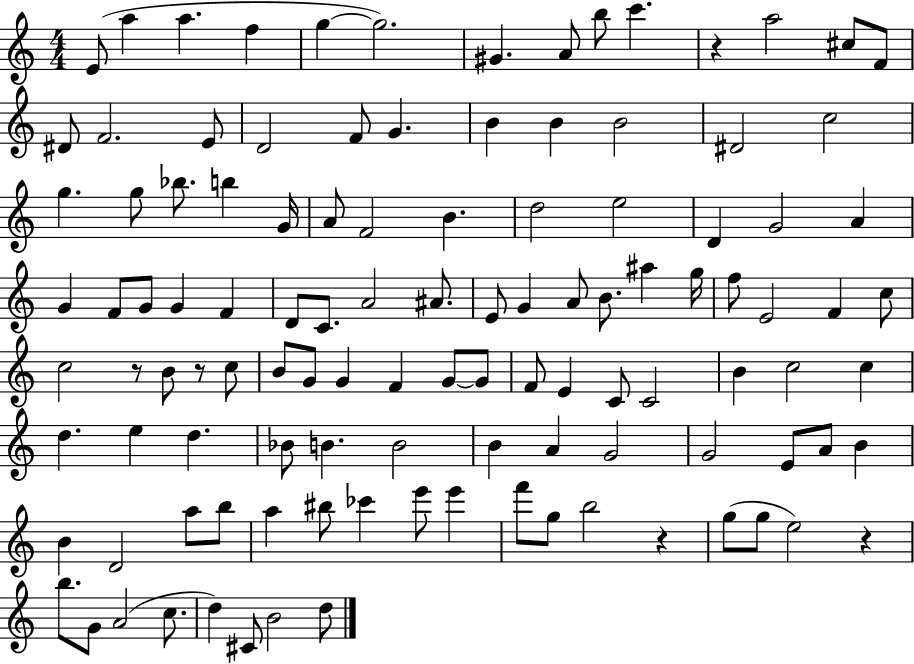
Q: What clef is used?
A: treble